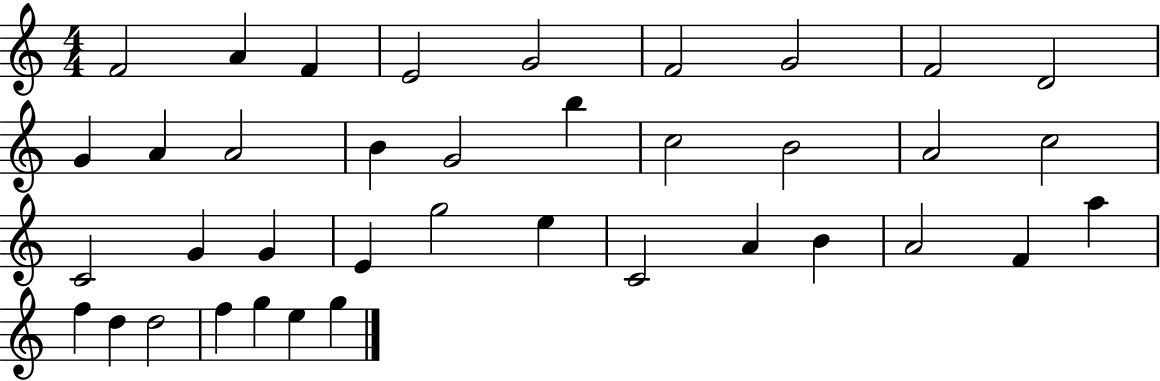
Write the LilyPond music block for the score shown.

{
  \clef treble
  \numericTimeSignature
  \time 4/4
  \key c \major
  f'2 a'4 f'4 | e'2 g'2 | f'2 g'2 | f'2 d'2 | \break g'4 a'4 a'2 | b'4 g'2 b''4 | c''2 b'2 | a'2 c''2 | \break c'2 g'4 g'4 | e'4 g''2 e''4 | c'2 a'4 b'4 | a'2 f'4 a''4 | \break f''4 d''4 d''2 | f''4 g''4 e''4 g''4 | \bar "|."
}